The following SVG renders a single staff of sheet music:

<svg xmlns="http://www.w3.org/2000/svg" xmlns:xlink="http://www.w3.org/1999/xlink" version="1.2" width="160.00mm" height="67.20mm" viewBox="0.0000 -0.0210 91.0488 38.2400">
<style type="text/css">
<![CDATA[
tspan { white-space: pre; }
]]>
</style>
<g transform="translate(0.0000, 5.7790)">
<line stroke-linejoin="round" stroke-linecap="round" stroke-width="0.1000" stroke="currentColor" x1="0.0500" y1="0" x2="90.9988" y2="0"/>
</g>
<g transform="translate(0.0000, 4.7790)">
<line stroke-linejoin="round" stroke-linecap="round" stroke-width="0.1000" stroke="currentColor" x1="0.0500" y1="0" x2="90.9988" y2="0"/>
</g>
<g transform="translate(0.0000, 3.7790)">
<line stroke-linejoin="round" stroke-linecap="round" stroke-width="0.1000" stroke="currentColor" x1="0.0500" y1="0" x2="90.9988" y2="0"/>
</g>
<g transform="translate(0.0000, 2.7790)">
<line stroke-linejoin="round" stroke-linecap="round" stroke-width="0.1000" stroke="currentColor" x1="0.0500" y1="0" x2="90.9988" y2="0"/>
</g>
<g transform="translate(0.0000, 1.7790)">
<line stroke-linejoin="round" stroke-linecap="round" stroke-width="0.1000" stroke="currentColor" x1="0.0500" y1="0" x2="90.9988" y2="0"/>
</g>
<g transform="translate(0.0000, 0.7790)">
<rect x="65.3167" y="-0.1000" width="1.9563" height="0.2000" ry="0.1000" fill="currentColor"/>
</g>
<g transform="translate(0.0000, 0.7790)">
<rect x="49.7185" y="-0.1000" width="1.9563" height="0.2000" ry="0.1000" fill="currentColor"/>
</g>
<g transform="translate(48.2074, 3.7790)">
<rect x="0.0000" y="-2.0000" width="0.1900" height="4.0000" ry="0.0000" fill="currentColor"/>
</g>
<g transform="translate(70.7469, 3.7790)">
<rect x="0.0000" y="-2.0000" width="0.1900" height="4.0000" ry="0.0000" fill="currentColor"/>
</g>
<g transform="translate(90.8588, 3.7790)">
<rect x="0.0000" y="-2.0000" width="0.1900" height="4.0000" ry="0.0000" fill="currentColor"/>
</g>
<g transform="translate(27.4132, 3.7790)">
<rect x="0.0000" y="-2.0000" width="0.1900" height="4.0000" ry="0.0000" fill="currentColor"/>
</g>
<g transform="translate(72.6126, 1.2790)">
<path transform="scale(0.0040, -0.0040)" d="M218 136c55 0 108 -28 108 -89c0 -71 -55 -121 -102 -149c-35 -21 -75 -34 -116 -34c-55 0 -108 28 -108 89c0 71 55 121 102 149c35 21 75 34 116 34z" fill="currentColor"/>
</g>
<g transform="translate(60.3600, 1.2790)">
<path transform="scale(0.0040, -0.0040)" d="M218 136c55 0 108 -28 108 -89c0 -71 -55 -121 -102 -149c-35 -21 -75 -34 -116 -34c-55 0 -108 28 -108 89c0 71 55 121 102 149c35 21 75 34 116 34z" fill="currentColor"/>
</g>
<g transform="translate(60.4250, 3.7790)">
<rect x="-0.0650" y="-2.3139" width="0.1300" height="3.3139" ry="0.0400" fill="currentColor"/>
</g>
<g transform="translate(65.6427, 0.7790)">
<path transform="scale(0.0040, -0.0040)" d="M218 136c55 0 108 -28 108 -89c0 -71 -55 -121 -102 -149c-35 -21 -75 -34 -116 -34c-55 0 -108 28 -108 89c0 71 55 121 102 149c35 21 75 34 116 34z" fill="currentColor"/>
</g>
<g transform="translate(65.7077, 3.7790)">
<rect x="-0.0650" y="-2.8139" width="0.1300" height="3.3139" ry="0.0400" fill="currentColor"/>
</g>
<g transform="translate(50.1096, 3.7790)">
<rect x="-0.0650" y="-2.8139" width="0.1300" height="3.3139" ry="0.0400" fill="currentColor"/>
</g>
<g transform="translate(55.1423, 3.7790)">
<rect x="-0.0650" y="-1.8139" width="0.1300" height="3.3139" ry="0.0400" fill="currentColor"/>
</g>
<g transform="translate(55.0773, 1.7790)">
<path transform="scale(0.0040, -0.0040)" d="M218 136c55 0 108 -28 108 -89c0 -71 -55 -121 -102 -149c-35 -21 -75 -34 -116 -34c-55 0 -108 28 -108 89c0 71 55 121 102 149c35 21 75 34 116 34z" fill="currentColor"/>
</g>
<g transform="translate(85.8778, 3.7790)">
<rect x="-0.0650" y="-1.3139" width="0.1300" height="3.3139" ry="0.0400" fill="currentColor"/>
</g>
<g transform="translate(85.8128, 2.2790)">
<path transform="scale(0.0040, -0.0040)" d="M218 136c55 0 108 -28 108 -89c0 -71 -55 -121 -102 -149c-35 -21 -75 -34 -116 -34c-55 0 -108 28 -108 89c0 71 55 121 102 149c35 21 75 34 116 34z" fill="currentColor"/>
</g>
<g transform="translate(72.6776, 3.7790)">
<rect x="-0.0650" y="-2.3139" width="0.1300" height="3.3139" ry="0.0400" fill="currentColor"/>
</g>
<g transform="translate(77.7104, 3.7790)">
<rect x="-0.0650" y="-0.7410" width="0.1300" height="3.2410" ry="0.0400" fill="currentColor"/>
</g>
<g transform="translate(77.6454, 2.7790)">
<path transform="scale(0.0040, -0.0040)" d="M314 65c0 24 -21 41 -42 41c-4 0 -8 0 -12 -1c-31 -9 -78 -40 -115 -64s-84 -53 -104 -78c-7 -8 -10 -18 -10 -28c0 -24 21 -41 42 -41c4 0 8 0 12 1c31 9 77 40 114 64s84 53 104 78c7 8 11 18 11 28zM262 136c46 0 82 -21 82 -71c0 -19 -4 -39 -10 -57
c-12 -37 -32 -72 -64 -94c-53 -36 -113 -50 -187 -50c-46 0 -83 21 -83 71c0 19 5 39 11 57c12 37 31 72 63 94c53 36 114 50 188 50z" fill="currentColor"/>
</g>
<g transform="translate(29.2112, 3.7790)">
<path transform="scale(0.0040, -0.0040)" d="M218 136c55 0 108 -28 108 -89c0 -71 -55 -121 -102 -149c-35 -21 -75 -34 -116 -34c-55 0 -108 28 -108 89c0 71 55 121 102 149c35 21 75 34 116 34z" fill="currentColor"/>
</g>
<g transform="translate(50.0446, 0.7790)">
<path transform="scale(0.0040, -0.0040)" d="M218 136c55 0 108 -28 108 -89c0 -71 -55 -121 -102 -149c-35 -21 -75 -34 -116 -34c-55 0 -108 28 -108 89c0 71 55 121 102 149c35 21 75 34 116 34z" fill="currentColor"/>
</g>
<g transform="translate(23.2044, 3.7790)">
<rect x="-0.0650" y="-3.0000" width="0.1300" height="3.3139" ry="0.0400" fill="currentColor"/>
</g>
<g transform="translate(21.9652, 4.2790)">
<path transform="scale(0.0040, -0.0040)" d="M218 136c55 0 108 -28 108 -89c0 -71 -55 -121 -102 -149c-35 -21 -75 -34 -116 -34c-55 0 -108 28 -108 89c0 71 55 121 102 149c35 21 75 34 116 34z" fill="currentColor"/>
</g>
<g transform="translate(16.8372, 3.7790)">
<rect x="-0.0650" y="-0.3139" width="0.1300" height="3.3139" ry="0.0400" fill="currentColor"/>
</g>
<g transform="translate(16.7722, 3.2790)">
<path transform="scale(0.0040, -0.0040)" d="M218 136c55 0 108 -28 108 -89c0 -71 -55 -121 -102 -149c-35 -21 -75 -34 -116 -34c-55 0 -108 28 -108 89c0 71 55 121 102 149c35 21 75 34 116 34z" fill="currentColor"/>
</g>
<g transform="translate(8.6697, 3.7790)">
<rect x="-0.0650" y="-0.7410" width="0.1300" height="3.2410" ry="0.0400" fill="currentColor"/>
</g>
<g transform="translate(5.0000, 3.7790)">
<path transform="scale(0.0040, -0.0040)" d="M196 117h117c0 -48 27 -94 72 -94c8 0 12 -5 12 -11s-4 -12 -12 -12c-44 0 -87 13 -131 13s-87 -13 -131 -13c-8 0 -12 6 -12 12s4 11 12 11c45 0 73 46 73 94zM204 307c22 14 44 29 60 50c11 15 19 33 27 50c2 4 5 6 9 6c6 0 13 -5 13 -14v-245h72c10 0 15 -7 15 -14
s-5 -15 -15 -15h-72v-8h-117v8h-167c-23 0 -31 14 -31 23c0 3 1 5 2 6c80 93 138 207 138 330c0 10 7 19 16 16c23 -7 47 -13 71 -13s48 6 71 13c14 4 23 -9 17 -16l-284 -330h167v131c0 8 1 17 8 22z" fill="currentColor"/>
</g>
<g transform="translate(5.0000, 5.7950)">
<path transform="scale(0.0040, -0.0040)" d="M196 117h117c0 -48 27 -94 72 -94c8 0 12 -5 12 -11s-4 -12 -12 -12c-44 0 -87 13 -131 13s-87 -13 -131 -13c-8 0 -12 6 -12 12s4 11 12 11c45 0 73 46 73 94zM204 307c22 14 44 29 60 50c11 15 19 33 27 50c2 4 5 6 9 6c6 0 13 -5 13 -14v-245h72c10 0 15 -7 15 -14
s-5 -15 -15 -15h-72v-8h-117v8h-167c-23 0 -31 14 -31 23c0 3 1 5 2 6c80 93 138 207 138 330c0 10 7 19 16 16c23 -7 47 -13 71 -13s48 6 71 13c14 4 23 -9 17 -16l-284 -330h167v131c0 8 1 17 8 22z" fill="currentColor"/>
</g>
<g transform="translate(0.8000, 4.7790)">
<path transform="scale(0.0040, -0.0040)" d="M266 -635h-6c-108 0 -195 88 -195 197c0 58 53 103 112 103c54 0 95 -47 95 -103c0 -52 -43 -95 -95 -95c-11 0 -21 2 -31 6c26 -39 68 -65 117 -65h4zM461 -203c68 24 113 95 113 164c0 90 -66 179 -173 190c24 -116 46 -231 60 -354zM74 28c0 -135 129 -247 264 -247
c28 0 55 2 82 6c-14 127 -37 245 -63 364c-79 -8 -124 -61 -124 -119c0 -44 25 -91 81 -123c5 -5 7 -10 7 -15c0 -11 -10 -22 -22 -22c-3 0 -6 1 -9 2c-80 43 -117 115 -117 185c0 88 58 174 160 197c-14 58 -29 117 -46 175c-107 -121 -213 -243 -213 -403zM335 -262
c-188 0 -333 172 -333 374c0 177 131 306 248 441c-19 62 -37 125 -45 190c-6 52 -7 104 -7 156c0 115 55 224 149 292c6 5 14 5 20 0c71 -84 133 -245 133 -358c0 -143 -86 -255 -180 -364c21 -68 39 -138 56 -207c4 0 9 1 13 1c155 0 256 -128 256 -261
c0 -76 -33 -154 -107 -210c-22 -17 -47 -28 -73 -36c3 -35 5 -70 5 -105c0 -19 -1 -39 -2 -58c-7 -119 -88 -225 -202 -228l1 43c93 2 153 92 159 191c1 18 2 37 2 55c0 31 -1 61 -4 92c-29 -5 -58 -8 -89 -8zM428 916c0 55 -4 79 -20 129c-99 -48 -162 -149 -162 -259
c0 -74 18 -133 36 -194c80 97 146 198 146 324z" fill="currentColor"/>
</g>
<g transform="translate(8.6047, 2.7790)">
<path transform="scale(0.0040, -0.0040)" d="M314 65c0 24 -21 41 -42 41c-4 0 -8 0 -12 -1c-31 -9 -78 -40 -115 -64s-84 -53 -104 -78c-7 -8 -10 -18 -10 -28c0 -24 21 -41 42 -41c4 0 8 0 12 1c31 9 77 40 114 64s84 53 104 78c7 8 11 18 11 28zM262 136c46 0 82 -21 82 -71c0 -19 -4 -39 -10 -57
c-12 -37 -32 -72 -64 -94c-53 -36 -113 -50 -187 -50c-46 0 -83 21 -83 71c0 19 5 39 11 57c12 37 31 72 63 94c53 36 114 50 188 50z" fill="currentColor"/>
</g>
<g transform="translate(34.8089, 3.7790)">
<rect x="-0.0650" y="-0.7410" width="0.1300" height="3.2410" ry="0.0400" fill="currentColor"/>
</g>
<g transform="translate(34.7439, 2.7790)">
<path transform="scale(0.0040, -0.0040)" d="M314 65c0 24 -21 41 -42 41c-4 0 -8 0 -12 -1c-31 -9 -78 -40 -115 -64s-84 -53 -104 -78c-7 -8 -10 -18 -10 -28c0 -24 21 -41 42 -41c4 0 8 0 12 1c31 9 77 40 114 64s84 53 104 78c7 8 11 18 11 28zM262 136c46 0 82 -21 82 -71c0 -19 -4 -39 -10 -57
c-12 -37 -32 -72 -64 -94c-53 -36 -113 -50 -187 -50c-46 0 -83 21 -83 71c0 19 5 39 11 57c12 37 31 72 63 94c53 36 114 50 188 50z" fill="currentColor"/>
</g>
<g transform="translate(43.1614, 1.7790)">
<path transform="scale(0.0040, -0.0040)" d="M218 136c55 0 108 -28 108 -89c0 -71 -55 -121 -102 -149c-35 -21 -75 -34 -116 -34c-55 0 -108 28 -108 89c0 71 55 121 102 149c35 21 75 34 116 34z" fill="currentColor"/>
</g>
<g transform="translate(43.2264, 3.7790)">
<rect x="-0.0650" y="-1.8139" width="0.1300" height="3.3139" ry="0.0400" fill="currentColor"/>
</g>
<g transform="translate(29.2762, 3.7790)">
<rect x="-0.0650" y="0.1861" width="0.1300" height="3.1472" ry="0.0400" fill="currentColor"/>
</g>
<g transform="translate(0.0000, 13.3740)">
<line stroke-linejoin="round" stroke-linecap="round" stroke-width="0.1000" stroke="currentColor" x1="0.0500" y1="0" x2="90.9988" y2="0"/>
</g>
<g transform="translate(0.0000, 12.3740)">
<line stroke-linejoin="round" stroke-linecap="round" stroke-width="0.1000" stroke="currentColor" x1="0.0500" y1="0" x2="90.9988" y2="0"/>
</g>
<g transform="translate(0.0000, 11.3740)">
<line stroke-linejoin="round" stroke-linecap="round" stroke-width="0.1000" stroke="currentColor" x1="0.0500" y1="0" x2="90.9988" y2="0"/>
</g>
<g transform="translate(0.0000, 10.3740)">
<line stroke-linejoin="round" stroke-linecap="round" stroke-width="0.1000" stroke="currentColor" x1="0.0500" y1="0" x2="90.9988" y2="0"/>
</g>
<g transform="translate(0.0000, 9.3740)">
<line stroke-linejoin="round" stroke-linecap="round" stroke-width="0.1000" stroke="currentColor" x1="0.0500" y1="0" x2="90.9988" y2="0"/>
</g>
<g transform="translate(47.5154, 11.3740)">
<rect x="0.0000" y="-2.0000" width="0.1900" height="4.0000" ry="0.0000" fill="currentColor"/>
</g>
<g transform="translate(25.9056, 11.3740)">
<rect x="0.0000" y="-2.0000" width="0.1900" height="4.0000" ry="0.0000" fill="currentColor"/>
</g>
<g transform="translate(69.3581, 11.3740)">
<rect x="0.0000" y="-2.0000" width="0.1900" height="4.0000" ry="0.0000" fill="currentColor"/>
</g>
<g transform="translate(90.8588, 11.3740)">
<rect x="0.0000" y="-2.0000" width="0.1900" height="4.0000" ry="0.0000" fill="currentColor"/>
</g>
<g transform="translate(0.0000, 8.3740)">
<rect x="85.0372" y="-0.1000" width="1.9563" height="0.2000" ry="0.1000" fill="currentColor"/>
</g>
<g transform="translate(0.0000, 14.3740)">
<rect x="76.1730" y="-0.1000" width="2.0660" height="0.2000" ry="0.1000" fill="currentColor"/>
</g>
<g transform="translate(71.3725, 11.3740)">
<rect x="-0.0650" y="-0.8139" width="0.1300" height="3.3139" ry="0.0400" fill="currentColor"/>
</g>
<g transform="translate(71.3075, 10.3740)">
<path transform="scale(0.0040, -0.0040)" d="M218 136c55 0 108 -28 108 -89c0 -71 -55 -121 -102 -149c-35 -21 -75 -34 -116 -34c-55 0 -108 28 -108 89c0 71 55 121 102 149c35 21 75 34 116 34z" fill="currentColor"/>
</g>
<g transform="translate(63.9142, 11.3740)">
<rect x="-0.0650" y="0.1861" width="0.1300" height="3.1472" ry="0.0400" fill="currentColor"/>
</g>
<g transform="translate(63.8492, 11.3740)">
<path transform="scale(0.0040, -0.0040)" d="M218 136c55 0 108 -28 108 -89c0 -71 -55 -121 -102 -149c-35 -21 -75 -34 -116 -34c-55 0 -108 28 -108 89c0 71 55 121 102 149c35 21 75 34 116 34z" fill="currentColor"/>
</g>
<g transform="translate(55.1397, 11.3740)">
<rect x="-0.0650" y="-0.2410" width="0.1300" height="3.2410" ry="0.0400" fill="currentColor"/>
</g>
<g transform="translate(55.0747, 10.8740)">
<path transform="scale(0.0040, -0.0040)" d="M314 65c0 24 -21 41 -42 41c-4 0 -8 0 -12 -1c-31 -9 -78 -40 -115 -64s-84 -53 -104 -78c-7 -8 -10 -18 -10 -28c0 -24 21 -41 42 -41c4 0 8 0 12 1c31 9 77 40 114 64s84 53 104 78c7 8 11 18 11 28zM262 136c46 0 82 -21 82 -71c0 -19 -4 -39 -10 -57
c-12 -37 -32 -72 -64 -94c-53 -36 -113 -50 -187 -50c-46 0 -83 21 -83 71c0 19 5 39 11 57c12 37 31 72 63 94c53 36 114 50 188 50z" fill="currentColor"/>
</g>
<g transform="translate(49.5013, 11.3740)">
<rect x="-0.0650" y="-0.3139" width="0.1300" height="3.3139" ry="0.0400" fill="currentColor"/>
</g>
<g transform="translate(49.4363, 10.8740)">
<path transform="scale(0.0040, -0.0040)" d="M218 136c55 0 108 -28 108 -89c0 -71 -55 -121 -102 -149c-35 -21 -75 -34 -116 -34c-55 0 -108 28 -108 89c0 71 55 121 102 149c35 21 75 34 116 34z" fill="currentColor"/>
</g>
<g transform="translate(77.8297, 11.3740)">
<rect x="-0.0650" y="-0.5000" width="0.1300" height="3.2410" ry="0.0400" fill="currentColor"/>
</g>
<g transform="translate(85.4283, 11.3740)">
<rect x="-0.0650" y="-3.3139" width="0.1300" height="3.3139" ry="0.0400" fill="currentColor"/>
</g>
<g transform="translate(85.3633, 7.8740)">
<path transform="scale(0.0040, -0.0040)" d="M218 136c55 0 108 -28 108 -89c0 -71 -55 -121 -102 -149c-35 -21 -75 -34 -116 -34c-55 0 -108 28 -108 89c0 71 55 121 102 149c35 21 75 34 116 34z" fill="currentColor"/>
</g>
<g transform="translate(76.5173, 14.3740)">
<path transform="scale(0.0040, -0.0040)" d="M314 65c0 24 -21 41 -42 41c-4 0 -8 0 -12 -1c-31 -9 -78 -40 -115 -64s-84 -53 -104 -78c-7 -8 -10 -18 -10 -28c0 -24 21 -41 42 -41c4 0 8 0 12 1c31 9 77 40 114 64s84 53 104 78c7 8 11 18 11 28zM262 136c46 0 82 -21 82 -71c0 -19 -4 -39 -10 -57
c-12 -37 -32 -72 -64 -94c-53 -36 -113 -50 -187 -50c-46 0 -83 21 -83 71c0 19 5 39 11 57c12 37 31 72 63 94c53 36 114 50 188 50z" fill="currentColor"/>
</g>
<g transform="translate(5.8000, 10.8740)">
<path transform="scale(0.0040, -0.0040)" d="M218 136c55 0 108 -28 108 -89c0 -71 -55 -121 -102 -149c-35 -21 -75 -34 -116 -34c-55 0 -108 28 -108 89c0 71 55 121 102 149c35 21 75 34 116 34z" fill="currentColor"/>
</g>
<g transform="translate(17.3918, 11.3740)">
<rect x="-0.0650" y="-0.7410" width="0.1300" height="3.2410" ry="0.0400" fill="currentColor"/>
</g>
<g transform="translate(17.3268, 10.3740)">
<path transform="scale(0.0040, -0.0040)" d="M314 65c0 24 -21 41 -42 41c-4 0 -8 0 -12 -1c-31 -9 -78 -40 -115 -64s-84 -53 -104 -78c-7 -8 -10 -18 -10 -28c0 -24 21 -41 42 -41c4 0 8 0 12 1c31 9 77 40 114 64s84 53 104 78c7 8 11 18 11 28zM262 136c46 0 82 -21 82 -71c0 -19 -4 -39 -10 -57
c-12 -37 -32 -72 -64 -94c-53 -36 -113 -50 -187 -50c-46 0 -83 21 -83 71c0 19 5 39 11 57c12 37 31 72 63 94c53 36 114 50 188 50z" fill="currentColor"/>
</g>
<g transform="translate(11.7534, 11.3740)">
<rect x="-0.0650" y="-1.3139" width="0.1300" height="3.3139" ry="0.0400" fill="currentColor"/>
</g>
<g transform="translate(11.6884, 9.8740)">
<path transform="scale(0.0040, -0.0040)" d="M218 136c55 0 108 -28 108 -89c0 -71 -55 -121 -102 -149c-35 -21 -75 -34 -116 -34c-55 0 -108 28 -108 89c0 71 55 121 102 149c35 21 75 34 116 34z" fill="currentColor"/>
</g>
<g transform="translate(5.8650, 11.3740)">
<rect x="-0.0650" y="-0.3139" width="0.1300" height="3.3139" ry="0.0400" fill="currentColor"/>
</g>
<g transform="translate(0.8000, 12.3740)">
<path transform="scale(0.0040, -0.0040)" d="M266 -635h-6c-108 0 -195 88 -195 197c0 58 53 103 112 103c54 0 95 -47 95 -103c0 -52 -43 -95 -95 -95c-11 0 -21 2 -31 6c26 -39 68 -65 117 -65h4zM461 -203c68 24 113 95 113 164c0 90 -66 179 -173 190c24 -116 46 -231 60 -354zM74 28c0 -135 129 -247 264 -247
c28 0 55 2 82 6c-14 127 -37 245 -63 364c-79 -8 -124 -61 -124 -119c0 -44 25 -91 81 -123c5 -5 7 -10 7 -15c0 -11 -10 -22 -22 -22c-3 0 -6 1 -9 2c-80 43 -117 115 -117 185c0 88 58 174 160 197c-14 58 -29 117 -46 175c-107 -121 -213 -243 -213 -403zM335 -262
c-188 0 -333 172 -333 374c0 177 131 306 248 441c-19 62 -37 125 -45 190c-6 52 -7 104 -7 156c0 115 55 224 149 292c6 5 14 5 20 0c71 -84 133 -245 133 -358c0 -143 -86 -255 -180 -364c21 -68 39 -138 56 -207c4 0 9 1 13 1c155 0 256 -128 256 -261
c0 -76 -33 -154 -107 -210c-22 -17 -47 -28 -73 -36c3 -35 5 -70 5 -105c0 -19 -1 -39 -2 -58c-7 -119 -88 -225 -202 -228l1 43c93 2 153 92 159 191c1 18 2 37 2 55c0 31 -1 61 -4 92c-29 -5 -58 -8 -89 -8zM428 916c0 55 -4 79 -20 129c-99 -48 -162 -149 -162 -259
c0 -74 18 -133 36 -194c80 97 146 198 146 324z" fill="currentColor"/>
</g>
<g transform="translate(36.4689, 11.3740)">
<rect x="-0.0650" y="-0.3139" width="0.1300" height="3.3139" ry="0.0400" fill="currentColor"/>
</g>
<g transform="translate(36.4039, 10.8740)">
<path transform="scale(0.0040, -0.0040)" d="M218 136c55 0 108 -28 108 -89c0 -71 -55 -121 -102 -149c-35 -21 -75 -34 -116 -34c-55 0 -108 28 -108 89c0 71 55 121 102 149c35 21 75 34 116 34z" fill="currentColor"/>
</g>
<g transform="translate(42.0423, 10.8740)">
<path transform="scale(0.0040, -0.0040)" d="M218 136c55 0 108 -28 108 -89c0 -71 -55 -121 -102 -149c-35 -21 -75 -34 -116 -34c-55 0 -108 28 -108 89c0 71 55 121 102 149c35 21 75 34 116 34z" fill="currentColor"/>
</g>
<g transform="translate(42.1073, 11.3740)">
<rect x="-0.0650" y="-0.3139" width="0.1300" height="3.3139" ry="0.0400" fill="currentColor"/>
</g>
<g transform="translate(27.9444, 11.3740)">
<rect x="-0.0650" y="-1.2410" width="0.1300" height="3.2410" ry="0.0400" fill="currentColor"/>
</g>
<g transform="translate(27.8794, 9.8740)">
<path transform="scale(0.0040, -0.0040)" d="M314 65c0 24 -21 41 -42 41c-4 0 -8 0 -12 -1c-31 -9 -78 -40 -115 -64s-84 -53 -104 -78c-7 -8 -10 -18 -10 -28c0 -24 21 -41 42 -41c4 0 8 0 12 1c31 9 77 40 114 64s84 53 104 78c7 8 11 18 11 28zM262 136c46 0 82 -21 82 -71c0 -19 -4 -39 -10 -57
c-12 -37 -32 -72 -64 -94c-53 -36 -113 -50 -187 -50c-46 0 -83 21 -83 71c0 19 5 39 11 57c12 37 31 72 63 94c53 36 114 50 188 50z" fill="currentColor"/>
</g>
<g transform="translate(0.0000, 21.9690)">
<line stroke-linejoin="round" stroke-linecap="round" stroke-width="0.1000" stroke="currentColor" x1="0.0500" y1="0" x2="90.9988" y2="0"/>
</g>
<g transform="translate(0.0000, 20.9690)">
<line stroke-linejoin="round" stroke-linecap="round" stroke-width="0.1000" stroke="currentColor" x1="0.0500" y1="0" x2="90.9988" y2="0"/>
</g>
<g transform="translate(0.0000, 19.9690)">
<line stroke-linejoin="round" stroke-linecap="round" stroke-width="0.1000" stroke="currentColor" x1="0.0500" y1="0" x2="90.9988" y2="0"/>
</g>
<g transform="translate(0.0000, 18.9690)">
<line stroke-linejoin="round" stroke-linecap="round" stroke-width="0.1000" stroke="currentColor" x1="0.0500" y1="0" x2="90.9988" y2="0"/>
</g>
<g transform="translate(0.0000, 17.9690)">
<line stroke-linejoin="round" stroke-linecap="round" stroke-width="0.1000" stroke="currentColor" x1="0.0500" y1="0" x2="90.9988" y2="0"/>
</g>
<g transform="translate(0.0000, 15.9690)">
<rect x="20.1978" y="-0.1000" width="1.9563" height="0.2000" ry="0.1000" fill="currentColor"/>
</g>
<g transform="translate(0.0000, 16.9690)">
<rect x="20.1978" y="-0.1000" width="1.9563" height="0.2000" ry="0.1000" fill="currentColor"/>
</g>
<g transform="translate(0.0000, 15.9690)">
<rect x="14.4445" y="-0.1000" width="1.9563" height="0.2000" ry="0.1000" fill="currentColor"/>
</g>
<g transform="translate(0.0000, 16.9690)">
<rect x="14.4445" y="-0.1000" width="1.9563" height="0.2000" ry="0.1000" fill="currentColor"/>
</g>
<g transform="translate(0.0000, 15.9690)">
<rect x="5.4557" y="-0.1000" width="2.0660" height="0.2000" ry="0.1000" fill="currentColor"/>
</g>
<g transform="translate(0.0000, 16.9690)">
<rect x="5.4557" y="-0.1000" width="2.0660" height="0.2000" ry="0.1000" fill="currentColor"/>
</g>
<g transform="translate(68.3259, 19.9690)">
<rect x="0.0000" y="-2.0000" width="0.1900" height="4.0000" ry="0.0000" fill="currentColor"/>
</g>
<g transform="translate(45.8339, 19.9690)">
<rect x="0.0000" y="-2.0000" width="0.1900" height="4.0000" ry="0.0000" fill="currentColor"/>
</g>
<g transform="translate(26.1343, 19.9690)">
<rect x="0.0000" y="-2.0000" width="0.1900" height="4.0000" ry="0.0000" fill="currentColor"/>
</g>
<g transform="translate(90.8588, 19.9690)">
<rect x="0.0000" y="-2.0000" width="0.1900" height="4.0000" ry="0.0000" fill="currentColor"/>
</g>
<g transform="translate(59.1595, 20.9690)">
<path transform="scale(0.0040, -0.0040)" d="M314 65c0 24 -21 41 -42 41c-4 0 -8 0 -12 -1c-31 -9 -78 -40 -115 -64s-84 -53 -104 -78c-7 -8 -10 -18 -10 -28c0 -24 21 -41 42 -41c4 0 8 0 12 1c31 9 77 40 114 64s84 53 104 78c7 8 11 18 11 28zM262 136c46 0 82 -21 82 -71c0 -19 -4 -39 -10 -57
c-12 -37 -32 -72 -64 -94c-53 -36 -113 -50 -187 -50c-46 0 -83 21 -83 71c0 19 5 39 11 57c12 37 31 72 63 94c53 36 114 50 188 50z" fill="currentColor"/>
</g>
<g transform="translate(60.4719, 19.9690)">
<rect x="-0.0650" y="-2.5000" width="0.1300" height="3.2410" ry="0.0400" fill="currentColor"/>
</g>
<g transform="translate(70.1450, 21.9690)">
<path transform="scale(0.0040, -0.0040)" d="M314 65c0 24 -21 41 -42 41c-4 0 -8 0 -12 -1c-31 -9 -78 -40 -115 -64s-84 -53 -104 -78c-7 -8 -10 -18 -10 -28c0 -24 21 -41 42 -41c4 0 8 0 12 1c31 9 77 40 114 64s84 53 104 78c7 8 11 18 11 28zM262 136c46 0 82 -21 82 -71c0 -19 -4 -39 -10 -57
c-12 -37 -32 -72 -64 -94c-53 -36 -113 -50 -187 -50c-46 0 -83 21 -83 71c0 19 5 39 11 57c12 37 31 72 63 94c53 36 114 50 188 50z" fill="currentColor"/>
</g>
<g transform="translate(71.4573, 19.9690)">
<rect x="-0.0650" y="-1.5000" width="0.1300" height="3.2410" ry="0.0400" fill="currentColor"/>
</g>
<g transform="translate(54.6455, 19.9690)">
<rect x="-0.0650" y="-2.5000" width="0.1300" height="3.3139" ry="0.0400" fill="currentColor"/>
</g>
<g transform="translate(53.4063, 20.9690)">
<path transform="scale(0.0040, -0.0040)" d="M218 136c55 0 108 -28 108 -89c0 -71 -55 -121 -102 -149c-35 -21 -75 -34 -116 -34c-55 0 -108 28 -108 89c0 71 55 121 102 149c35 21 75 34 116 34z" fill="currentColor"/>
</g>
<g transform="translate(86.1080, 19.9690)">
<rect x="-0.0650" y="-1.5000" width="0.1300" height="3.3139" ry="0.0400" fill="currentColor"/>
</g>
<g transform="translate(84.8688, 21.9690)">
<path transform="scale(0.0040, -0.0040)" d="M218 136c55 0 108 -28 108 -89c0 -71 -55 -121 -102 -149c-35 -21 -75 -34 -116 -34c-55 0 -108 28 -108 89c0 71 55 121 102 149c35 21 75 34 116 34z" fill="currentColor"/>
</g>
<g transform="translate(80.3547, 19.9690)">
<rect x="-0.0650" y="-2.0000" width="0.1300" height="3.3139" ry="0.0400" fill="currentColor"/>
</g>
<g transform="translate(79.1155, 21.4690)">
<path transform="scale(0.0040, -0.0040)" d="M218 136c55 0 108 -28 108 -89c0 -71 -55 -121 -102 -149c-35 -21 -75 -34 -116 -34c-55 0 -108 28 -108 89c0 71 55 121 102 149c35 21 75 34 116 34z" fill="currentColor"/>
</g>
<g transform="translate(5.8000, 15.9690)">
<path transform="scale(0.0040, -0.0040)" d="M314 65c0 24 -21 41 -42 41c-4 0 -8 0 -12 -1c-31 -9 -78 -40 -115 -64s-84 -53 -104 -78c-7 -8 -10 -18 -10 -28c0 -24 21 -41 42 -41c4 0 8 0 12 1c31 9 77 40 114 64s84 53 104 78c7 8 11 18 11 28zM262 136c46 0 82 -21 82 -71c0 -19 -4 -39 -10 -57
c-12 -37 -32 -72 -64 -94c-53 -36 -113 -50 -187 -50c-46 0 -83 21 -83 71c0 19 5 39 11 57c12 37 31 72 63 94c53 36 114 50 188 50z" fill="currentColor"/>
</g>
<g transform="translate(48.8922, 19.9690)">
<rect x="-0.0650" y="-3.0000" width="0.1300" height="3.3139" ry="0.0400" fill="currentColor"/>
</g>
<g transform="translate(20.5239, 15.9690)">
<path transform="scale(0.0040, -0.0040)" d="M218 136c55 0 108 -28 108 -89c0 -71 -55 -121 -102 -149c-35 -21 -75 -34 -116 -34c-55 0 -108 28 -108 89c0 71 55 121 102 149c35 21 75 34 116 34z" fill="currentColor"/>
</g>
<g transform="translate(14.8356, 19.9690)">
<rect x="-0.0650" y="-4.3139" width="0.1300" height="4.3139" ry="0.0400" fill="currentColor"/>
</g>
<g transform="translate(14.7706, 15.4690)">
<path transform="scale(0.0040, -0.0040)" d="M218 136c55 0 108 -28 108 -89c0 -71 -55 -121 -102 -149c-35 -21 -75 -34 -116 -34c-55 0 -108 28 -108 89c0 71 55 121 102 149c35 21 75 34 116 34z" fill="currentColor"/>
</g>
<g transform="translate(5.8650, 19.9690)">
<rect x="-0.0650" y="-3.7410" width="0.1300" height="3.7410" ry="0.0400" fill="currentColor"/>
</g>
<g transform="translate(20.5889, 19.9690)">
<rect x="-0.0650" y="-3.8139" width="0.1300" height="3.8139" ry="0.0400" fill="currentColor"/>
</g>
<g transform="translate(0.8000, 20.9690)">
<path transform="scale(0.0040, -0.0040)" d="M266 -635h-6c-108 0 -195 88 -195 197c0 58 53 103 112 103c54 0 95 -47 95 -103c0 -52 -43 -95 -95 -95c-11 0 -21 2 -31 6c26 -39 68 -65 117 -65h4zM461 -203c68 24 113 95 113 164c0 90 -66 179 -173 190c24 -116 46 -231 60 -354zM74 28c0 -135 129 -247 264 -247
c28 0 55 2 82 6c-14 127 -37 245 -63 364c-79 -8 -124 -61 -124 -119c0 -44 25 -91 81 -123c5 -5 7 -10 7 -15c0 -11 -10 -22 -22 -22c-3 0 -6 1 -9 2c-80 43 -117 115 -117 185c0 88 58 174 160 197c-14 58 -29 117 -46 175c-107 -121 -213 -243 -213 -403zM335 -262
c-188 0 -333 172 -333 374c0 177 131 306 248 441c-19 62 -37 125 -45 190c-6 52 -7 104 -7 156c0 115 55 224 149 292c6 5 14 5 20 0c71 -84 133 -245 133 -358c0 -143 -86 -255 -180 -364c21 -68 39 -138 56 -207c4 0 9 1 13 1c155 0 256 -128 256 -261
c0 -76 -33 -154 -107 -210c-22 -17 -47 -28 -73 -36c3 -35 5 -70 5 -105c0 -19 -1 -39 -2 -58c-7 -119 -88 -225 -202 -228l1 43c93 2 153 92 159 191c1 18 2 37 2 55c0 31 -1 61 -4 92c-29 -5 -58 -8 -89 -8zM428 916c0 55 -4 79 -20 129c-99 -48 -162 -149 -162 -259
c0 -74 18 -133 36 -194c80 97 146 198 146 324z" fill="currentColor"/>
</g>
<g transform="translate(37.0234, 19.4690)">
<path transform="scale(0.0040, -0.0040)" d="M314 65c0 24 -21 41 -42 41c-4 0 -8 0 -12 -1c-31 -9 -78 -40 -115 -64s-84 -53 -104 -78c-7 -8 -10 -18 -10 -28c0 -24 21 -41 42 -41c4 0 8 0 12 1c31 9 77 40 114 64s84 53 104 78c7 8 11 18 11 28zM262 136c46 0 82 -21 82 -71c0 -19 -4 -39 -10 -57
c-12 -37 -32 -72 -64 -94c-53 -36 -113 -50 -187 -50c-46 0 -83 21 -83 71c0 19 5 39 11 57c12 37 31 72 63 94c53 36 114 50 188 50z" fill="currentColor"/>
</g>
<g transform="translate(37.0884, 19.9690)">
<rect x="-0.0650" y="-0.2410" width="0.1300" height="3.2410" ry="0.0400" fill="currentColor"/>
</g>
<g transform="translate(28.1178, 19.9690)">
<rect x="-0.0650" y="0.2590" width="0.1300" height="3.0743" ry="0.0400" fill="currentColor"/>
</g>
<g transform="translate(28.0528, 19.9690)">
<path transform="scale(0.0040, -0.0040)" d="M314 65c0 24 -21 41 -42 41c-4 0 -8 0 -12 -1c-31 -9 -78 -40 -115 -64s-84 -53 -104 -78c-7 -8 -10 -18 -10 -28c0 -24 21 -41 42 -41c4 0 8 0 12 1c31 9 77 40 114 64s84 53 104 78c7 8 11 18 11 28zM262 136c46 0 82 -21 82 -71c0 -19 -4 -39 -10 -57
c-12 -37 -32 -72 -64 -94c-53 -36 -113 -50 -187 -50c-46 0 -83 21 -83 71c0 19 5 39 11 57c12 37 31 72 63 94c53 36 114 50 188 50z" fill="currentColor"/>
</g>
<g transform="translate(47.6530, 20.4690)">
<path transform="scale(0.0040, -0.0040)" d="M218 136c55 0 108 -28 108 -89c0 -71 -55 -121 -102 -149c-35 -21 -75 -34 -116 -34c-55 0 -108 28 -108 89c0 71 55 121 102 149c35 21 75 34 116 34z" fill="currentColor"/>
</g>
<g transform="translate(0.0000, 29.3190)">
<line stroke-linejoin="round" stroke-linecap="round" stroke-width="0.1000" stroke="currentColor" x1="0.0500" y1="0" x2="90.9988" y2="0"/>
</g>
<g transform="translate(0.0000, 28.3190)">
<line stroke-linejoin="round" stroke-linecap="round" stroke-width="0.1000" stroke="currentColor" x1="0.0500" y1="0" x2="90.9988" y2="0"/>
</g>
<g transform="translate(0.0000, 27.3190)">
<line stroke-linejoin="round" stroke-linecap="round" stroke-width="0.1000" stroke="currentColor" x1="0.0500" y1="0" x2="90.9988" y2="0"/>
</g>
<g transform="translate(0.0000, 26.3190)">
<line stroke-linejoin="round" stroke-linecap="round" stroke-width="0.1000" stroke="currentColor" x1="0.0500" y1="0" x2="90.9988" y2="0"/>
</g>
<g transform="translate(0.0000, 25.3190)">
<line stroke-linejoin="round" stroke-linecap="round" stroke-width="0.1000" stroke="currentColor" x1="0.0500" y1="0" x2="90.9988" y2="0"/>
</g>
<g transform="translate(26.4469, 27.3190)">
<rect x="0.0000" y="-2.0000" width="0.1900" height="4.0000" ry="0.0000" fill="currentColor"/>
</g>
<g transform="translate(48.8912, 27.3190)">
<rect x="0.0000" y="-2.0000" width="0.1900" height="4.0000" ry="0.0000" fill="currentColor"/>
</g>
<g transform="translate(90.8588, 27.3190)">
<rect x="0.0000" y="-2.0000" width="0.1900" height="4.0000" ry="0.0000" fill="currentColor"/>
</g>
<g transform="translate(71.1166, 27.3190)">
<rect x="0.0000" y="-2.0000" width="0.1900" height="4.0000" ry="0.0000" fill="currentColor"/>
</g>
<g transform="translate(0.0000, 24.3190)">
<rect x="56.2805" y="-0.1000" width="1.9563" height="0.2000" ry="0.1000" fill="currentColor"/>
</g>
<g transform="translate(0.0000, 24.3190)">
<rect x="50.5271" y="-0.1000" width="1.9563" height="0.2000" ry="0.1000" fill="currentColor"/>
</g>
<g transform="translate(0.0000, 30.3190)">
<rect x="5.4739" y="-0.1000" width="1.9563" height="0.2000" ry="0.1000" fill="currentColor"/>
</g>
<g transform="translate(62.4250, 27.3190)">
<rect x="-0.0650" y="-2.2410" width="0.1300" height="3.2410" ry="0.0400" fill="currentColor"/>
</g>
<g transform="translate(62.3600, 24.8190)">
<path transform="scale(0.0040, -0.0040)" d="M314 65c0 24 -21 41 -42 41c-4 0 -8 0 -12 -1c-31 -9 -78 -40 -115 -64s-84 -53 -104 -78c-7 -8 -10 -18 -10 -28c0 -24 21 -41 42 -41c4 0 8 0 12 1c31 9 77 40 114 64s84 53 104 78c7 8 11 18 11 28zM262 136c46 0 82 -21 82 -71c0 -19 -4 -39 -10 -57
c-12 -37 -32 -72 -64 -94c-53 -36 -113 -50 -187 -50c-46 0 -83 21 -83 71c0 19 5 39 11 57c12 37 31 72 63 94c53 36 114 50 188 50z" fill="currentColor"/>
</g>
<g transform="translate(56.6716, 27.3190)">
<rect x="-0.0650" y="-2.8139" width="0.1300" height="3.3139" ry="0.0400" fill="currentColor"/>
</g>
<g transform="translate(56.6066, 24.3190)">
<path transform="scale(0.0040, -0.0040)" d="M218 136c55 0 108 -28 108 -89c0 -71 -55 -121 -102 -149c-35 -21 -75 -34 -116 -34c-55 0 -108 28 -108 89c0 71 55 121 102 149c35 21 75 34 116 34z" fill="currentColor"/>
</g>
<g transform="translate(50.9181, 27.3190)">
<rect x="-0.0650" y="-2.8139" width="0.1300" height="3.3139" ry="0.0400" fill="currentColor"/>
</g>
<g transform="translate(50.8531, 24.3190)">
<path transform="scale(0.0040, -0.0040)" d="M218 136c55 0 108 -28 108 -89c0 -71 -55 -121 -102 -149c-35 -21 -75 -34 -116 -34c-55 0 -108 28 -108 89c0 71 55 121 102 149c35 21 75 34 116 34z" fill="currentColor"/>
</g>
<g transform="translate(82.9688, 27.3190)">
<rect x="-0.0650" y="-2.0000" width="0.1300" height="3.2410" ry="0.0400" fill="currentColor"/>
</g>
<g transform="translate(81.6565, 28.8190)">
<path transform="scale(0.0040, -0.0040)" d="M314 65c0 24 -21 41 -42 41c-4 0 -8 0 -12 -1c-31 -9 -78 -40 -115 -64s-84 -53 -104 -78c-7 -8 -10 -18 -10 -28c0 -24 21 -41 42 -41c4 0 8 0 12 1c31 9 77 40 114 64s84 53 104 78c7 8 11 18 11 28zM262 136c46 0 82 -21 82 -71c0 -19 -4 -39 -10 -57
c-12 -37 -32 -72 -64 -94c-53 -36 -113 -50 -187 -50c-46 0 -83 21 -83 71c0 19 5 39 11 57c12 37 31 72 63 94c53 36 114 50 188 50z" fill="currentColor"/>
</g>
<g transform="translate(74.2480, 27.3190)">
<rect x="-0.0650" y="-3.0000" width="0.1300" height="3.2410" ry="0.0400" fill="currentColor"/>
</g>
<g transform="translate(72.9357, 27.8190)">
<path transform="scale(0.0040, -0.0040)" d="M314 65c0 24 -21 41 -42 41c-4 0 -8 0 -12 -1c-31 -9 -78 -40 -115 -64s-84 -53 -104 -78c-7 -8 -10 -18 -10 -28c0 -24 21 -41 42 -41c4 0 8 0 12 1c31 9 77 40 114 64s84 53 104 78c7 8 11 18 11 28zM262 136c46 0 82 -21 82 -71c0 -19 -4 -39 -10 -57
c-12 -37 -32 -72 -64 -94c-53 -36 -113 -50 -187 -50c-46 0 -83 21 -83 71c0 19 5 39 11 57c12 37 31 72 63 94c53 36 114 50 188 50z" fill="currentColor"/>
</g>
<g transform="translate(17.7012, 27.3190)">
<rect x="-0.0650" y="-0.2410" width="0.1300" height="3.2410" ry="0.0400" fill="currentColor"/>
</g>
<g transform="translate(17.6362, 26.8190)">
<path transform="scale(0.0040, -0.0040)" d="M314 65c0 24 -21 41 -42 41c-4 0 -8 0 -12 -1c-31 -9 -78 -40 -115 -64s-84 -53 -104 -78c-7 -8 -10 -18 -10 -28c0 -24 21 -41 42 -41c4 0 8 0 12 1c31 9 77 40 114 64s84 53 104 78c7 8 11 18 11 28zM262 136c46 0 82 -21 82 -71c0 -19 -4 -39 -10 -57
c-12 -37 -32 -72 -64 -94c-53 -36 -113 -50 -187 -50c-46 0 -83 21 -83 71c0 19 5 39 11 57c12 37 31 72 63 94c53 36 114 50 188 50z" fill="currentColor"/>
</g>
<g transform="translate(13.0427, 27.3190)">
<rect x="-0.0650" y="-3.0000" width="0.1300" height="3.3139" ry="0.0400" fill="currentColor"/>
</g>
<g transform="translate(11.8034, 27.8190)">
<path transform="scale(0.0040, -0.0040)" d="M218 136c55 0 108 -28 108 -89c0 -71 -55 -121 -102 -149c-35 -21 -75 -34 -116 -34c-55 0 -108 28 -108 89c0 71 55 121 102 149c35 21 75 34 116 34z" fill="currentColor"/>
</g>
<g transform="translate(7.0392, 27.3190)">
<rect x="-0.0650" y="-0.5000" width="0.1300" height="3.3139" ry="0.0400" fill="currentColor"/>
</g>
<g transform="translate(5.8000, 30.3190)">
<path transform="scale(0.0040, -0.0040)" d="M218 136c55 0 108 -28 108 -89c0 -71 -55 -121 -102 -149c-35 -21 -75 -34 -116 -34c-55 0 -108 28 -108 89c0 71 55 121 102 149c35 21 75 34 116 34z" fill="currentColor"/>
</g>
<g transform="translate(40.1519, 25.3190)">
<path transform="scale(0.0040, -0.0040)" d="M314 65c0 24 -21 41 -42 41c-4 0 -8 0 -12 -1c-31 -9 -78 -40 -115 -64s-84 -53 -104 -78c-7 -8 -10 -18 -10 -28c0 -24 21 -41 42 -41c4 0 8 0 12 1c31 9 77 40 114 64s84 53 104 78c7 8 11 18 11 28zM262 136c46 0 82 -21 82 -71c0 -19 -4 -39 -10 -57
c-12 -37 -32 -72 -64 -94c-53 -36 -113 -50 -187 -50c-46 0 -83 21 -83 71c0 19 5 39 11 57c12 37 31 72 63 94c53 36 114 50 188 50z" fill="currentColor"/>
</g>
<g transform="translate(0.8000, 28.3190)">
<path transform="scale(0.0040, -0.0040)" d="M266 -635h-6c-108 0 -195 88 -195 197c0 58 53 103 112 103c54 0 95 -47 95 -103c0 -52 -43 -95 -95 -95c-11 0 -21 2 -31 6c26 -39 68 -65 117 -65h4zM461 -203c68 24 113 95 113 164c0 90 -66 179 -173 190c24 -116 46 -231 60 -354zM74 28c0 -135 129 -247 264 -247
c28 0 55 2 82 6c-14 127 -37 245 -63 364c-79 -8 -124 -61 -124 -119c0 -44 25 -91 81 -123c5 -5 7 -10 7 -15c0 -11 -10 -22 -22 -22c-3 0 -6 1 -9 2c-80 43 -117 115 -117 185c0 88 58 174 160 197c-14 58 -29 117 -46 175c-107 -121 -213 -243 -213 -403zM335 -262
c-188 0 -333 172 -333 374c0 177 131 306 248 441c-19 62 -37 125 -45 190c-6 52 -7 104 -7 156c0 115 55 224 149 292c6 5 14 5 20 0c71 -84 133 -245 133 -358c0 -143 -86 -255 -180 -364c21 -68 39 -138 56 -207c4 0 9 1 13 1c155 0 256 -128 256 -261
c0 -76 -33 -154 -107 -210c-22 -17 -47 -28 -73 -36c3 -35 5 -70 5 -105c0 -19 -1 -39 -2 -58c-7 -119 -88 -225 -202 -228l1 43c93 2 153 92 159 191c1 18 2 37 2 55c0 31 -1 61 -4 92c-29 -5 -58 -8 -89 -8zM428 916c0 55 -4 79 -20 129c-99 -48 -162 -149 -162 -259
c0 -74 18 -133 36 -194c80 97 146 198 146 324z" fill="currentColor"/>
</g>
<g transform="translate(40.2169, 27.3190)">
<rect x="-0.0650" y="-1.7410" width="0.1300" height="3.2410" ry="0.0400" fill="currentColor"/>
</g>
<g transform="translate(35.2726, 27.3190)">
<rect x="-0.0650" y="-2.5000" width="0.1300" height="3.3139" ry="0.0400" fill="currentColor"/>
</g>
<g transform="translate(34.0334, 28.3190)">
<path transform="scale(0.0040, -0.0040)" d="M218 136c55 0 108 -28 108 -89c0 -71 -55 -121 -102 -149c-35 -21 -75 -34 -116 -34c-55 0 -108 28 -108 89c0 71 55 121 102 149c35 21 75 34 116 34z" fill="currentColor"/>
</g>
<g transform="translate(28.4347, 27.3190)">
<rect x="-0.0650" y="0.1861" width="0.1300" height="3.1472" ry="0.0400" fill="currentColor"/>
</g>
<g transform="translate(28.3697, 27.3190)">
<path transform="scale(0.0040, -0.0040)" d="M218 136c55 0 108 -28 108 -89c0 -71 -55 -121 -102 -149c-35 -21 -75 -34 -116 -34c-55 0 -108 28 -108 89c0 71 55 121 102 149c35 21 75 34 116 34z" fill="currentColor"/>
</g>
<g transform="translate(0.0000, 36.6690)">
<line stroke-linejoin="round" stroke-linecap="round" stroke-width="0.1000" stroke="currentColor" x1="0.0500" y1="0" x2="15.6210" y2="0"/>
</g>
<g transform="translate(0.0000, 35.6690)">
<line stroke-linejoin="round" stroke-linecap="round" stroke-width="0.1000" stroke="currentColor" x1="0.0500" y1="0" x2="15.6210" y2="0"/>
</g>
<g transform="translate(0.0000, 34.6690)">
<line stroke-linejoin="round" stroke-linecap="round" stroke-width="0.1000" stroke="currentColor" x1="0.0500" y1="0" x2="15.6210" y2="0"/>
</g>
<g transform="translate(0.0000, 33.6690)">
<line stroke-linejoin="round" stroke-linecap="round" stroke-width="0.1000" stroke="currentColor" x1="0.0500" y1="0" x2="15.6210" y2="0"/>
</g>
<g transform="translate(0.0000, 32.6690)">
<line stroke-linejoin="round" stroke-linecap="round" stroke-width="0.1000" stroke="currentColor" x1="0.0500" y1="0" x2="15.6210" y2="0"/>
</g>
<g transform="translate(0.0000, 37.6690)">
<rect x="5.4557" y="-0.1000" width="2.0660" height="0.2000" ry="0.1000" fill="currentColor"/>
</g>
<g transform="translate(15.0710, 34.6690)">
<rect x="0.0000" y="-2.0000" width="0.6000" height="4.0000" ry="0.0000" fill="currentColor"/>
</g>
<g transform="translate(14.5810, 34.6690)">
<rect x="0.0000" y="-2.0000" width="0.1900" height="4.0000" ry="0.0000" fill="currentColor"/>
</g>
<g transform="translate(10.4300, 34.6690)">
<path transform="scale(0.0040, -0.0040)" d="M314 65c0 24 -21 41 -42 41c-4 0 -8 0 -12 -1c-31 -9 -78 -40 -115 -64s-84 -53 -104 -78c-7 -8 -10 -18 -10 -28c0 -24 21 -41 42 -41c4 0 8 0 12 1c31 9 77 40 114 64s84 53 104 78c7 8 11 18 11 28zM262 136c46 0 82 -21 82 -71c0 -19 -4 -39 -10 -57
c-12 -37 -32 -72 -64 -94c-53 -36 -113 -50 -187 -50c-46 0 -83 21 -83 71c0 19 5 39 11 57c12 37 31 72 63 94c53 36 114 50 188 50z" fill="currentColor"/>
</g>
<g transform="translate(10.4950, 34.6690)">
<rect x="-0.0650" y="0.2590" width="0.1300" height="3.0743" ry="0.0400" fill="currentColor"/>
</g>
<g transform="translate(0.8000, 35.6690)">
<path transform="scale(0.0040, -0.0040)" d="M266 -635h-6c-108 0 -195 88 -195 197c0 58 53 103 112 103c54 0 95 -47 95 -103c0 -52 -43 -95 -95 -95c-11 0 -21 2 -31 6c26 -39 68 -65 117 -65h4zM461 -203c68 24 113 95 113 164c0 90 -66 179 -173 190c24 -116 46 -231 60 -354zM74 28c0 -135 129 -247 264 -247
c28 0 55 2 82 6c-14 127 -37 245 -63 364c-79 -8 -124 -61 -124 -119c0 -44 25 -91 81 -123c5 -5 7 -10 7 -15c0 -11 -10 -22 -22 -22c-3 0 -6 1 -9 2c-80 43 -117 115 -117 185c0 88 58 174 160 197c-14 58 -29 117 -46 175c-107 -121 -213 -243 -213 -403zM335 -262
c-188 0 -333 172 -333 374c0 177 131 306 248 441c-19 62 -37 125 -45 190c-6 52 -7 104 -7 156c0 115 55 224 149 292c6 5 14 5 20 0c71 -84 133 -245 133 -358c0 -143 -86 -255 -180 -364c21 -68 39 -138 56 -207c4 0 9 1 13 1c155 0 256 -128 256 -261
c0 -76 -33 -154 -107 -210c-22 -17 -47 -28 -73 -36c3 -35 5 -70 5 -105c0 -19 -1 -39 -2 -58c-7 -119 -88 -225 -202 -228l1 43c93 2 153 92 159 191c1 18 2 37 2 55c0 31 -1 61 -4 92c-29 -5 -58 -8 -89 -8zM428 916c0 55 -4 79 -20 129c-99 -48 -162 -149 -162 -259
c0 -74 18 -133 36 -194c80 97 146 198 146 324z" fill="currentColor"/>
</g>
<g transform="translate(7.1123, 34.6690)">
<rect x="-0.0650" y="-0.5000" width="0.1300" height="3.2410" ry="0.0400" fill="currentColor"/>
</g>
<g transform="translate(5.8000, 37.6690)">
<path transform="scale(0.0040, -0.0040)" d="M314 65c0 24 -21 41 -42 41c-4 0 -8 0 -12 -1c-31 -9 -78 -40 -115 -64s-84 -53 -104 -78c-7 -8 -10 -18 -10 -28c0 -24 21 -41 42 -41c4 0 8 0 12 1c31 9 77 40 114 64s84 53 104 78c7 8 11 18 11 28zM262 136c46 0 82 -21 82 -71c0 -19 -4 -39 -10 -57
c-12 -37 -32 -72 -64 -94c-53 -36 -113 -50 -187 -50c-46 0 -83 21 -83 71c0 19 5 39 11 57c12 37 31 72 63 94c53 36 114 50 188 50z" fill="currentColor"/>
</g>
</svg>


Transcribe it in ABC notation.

X:1
T:
M:4/4
L:1/8
K:C
d4 c2 A2 | B2 d4 f2 | a2 f2 g2 a2 | g2 d4 e2 |
c2 e2 d4 | e4 c2 c2 | c2 c4 B2 | d2 C4 b2 |
c'4 d'2 c'2 | B4 c4 | A2 G2 G4 | E4 F2 E2 |
C2 A2 c4 | B2 G2 f4 | a2 a2 g4 | A4 F4 |
C4 B4 |]